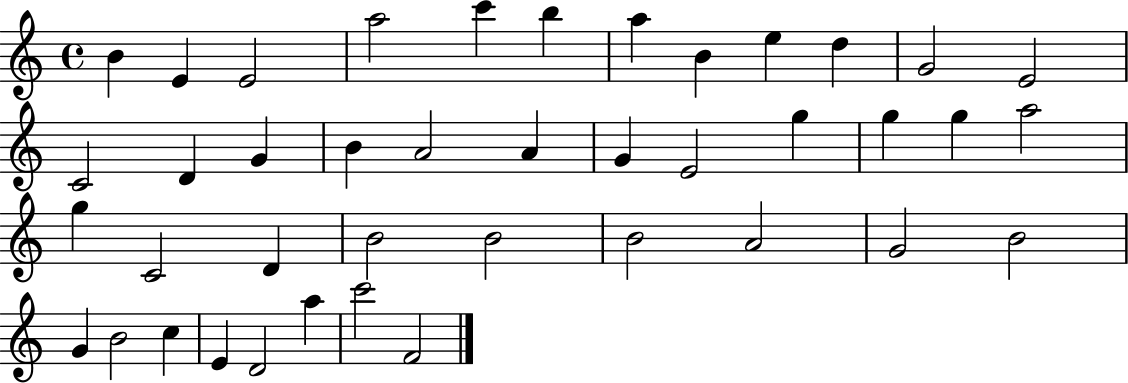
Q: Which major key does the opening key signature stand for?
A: C major